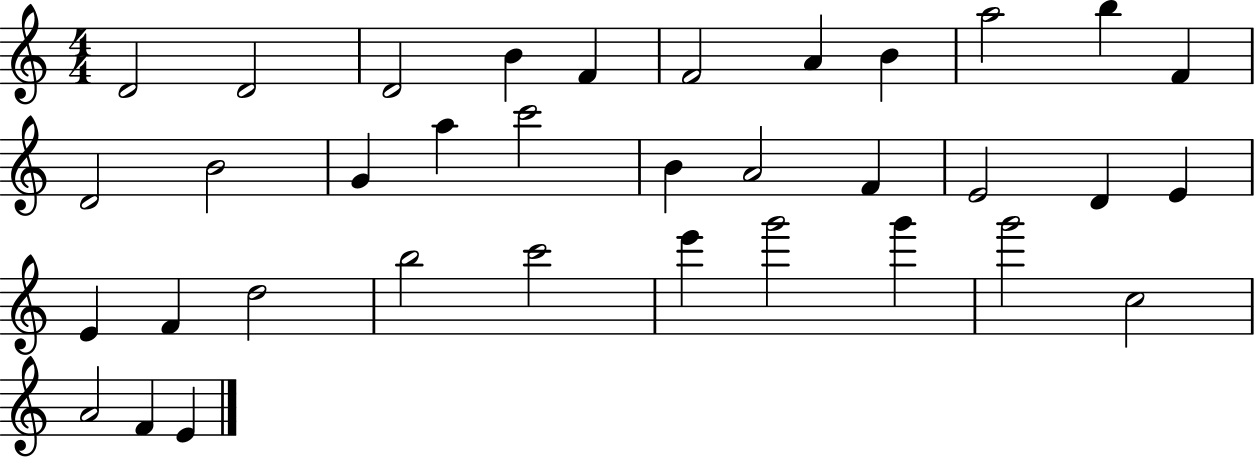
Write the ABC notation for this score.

X:1
T:
M:4/4
L:1/8
K:C
D4 D4 | D4 B2 F2 | F4 A2 B2 | a4 b2 F2 |
D4 B4 | G2 a2 c'4 | B2 A4 F2 | E4 D2 E2 |
E2 F2 d4 | b4 c'4 | e'2 g'4 g'2 | g'4 c4 |
A4 F2 E2 |]